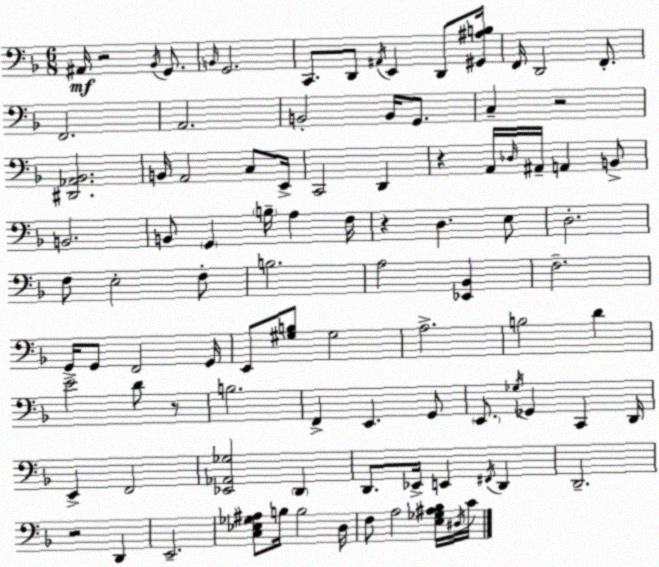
X:1
T:
M:6/8
L:1/8
K:F clef=bass
!mf!^A,,/2 z4 {/B,,/2} G,,3/2 | {=B,,/2} G,,6 | C,,3/2 D,, {/^A,,/2} E,,2 D,, [^G,,^A,=B,]/2 | F,,/2 D,,4 .F,,3/2 |
F,,6 | A,,6 | .=B,,4 =B,,/2 G,,3/2 | !tenuto!C,2 z4 |
[^D,,_A,,B,,]6 | =B,,/2 A,,4 C, !accent!E,,/2 | C,,4 D,,2 | z2 A,,/2 {_D,/2} !tenuto!^A,,/2 =A,,2 !accent!=B,, |
=B,,6 | =B,, G,,2 !tenuto!=B,/2 A,2 F,/2 | z2 D,3 E, | .D,6 |
F, .E,4 .F, | =B,6 | A,4 [_E,,B,,]2 | !tenuto!F,6 |
!accent!G,,/2 G,, F,,4 G,,/2 | E,, [^G,=B,] ^G,4 | !accent!A,6 | =B,4 D2 |
E4 D z | =B,6 | !accent!F,,2 E,,3 G,, | E,,3/2 {/_G,/2} _G,,2 C,,2 D,,/2 |
!accent!E,,2 F,,4 | [_E,,_A,,_G,]4 D,,2 | D,,3/2 !accent!_E,,/2 =E,,2 {/^F,,/2} D,,2 | !tenuto!D,,6 |
z4 D,,2 | !tenuto!E,,6 | [C,_E,_G,^A,] =B,/2 =B,4 D,/2 | F, A,4 [E,_G,^A,B,]/2 {/^D,/2} C/2 |]